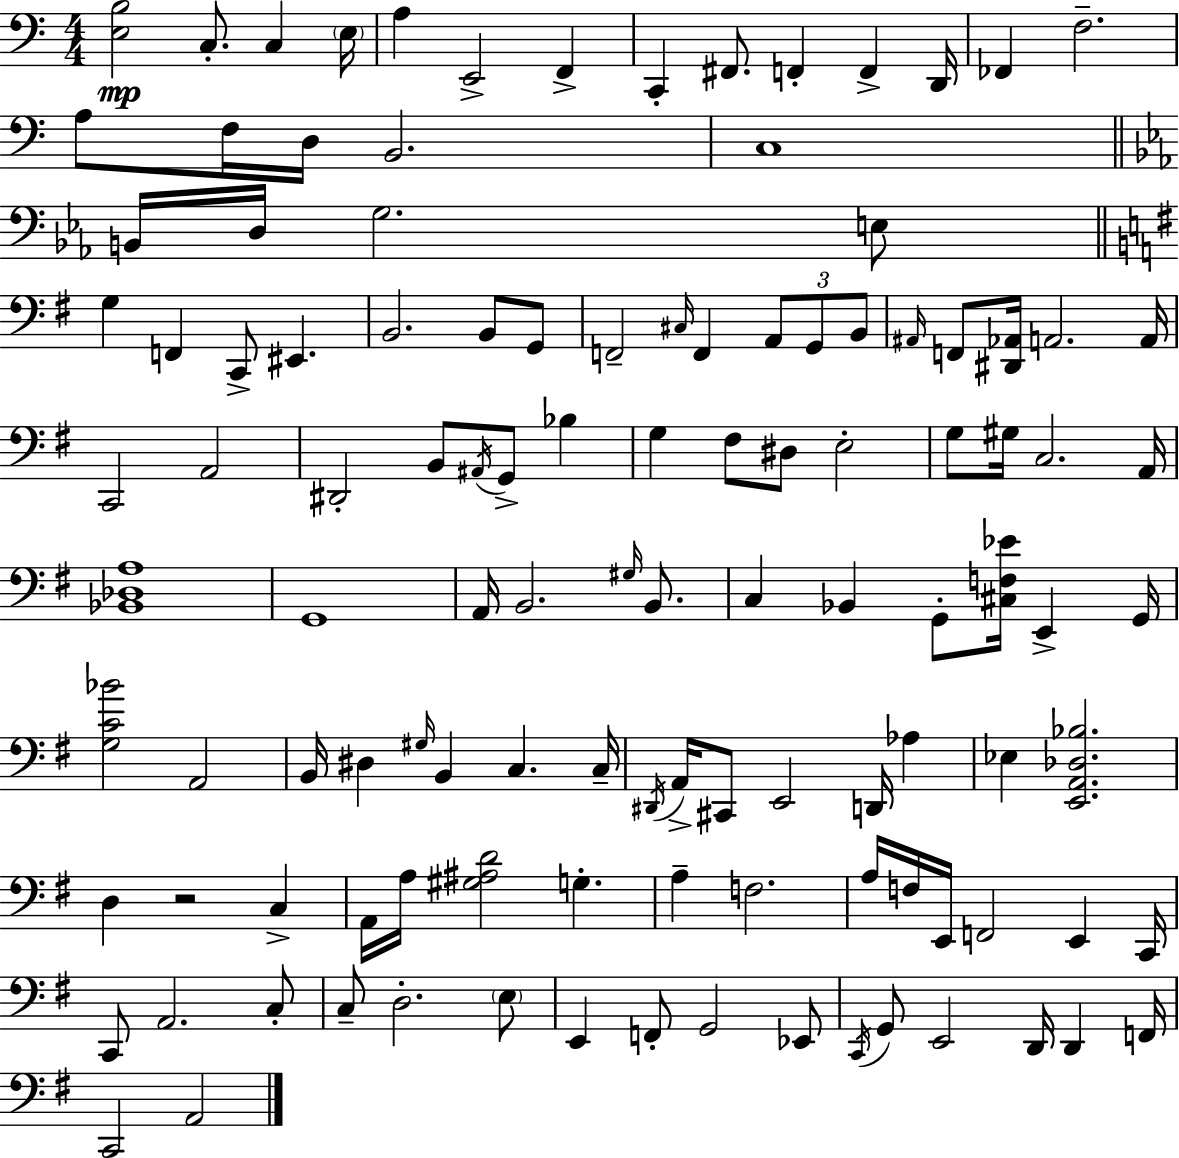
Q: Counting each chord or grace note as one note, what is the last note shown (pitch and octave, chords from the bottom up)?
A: A2